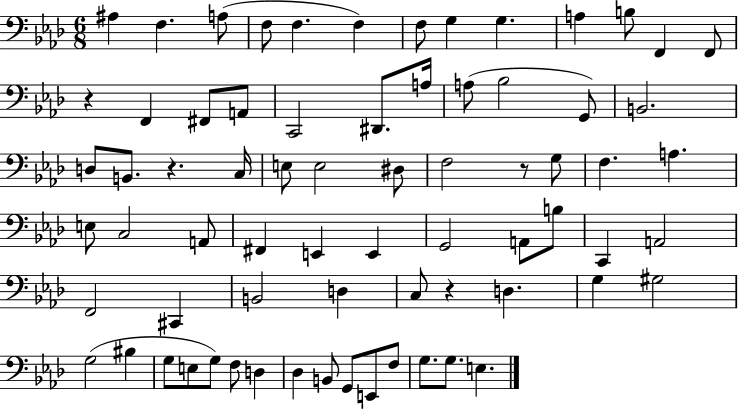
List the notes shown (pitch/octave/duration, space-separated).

A#3/q F3/q. A3/e F3/e F3/q. F3/q F3/e G3/q G3/q. A3/q B3/e F2/q F2/e R/q F2/q F#2/e A2/e C2/h D#2/e. A3/s A3/e Bb3/h G2/e B2/h. D3/e B2/e. R/q. C3/s E3/e E3/h D#3/e F3/h R/e G3/e F3/q. A3/q. E3/e C3/h A2/e F#2/q E2/q E2/q G2/h A2/e B3/e C2/q A2/h F2/h C#2/q B2/h D3/q C3/e R/q D3/q. G3/q G#3/h G3/h B#3/q G3/e E3/e G3/e F3/e D3/q Db3/q B2/e G2/e E2/e F3/e G3/e. G3/e. E3/q.